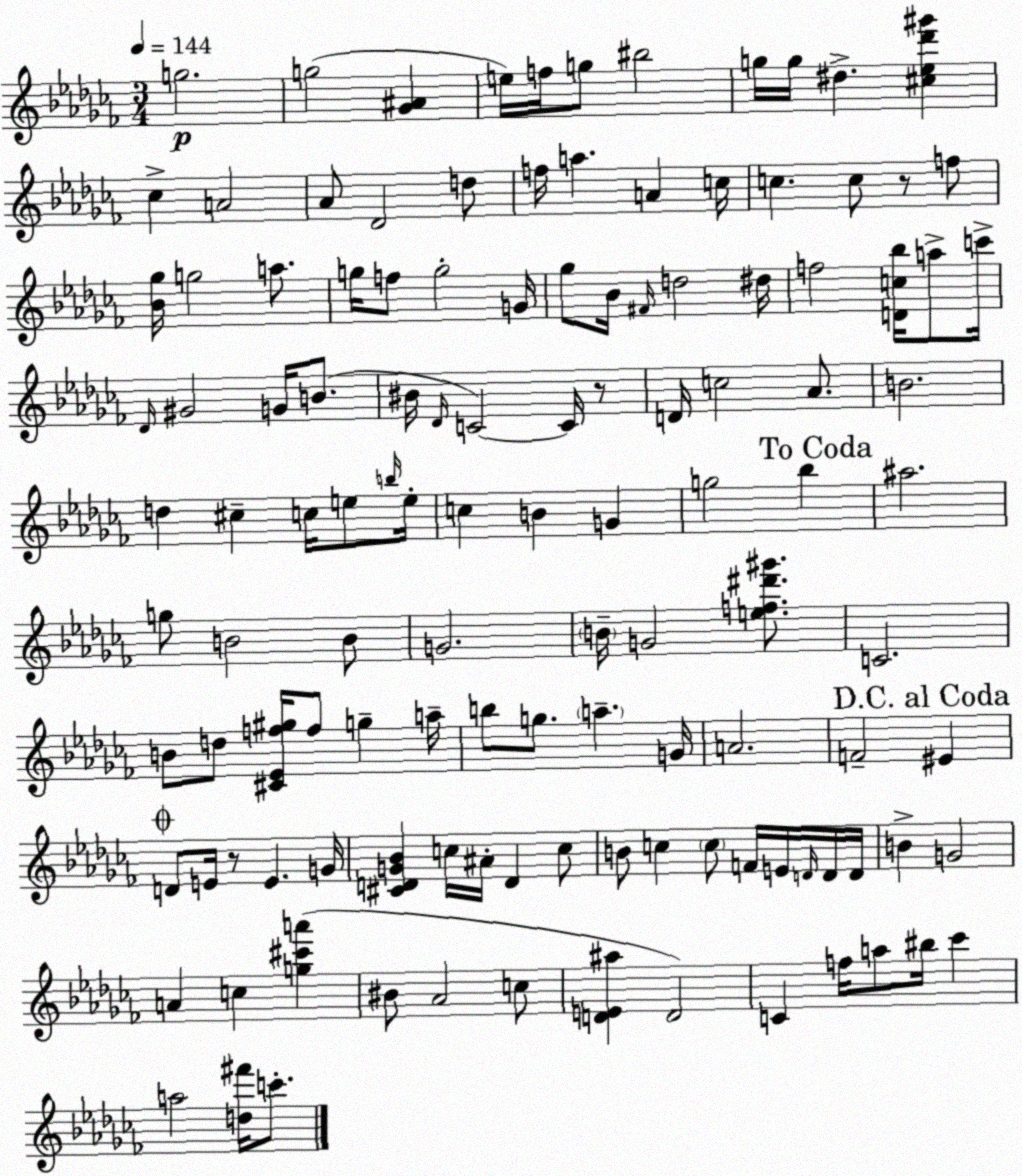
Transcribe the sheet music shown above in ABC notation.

X:1
T:
M:3/4
L:1/8
Q:1/4=144
K:Abm
!p!=g6 | (=g4 [_G^A]2 | =e/2) =f/2 =g ^b4 | =g/2 =g/2 !accent!^d3 [^ce_d'^g']2 |
!accent!c2 =A4 | A D4 =d | =f/2 =a3 =A2 =c/2 | =c3 =c z =f |
[Bg]/2 =g4 =a3/2 | =g/2 =f .=g4 =G/2 | g B/2 {^F/2} =d4 ^d/2 | =f4 [=D=cb]/2 !accent!=a !accent!=c'/2 |
{D/2} ^G4 =G/2 (=B3/2 | ^B/2 {D/2} =C4-) =C/2 z | =D/2 =c4 A3/2 | =B6 |
=d2 !tenuto!^c2 =c/2 =e {=b/2} .=e/2 | =c2 =B2 =G2 | =g4 b2 "^To Coda"| ^a6 |
=g =B4 =B | =G6 | !tenuto!=B/2 =G4 [=e=f^d'^g']3/2 | =C6 |
=B =d [^CE=f^g]/2 =f !tenuto!=g2 !tenuto!=a/2 | =b =g3/2 !tenuto!=a3 =G/2 | =A6 | !tenuto!=F4 ^E2 "^D.C. al Coda"|
!coda!=D =E/2 z =E3 =G/2 | [^C=D=GB]2 =c/2 .^A/2 =D2 =c | =B =c2 =c =F/2 =E/2 {=D/2} =D/2 =D/2 | !accent!=B2 =G4 |
=A2 =c2 ([=g^c'=a']2 | ^B A4 =c | [=D=E^a]2 =D4) | =C2 =f/2 =a ^b/2 _c'2 |
=a4 [=d^f']/2 .=c'3/2 |]